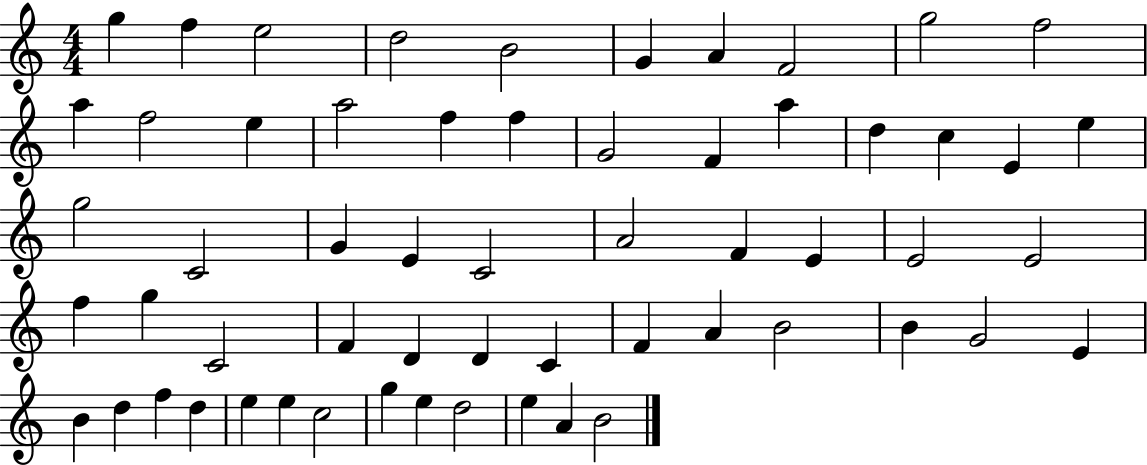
{
  \clef treble
  \numericTimeSignature
  \time 4/4
  \key c \major
  g''4 f''4 e''2 | d''2 b'2 | g'4 a'4 f'2 | g''2 f''2 | \break a''4 f''2 e''4 | a''2 f''4 f''4 | g'2 f'4 a''4 | d''4 c''4 e'4 e''4 | \break g''2 c'2 | g'4 e'4 c'2 | a'2 f'4 e'4 | e'2 e'2 | \break f''4 g''4 c'2 | f'4 d'4 d'4 c'4 | f'4 a'4 b'2 | b'4 g'2 e'4 | \break b'4 d''4 f''4 d''4 | e''4 e''4 c''2 | g''4 e''4 d''2 | e''4 a'4 b'2 | \break \bar "|."
}